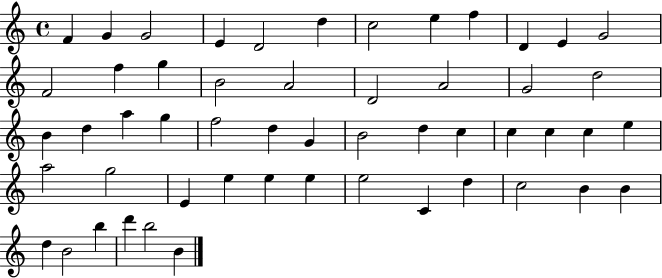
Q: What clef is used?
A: treble